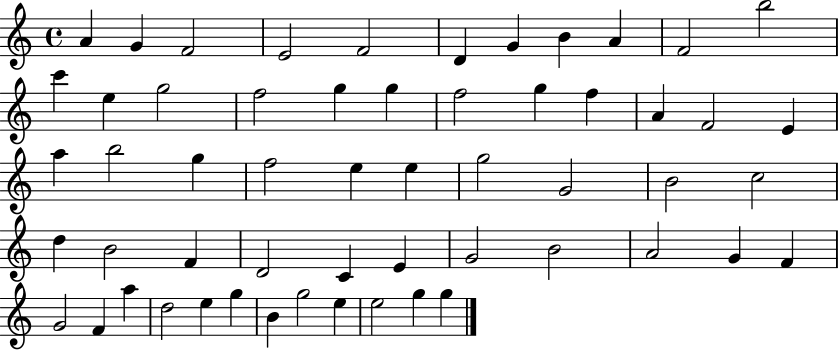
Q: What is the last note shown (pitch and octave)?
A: G5